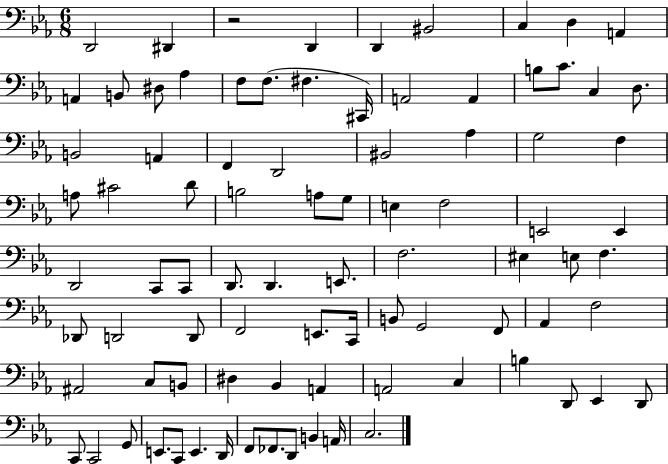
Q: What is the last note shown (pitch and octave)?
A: C3